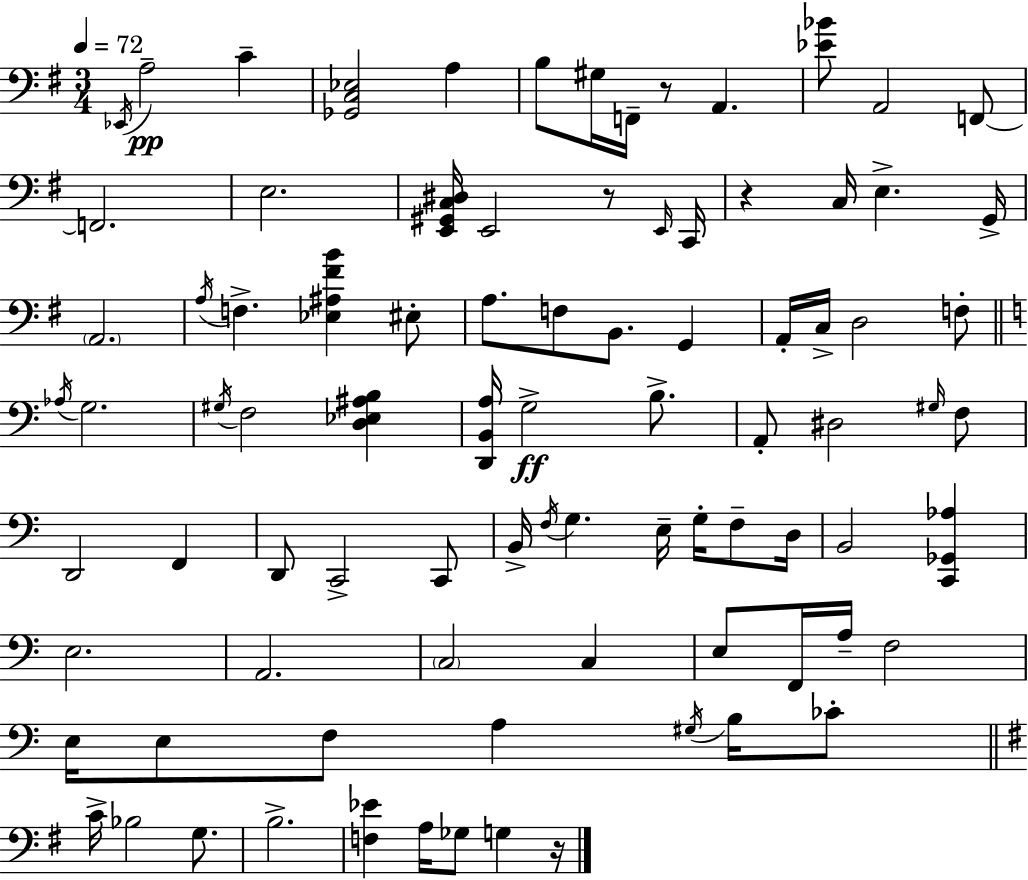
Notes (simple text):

{Eb2/s} A3/h C4/q [Gb2,C3,Eb3]/h A3/q B3/e G#3/s F2/s R/e A2/q. [Eb4,Bb4]/e A2/h F2/e F2/h. E3/h. [E2,G#2,C3,D#3]/s E2/h R/e {E2/s} C2/s R/q C3/s E3/q. G2/s A2/h. {A3/s} F3/q. [Eb3,A#3,F#4,B4]/q E#3/e A3/e. F3/e B2/e. G2/q A2/s C3/s D3/h F3/e {Ab3/s} G3/h. {G#3/s} F3/h [D3,Eb3,A#3,B3]/q [D2,B2,A3]/s G3/h B3/e. A2/e D#3/h {G#3/s} F3/e D2/h F2/q D2/e C2/h C2/e B2/s {F3/s} G3/q. E3/s G3/s F3/e D3/s B2/h [C2,Gb2,Ab3]/q E3/h. A2/h. C3/h C3/q E3/e F2/s A3/s F3/h E3/s E3/e F3/e A3/q {G#3/s} B3/s Cb4/e C4/s Bb3/h G3/e. B3/h. [F3,Eb4]/q A3/s Gb3/e G3/q R/s